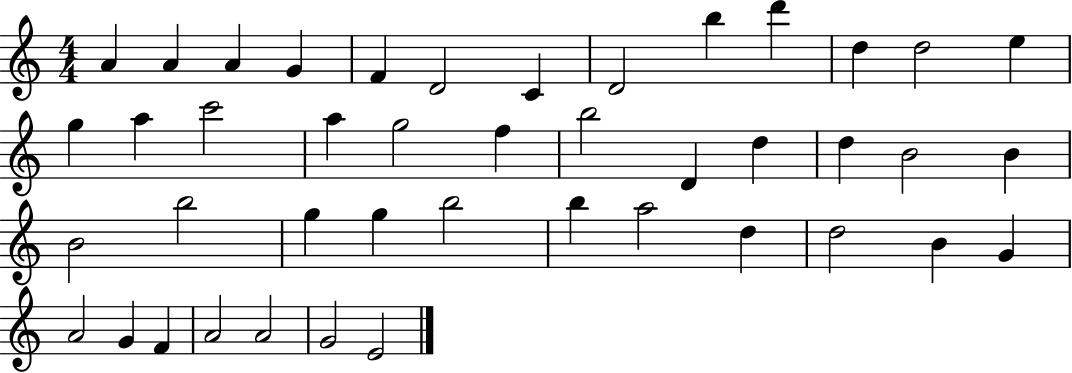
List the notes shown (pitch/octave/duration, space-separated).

A4/q A4/q A4/q G4/q F4/q D4/h C4/q D4/h B5/q D6/q D5/q D5/h E5/q G5/q A5/q C6/h A5/q G5/h F5/q B5/h D4/q D5/q D5/q B4/h B4/q B4/h B5/h G5/q G5/q B5/h B5/q A5/h D5/q D5/h B4/q G4/q A4/h G4/q F4/q A4/h A4/h G4/h E4/h